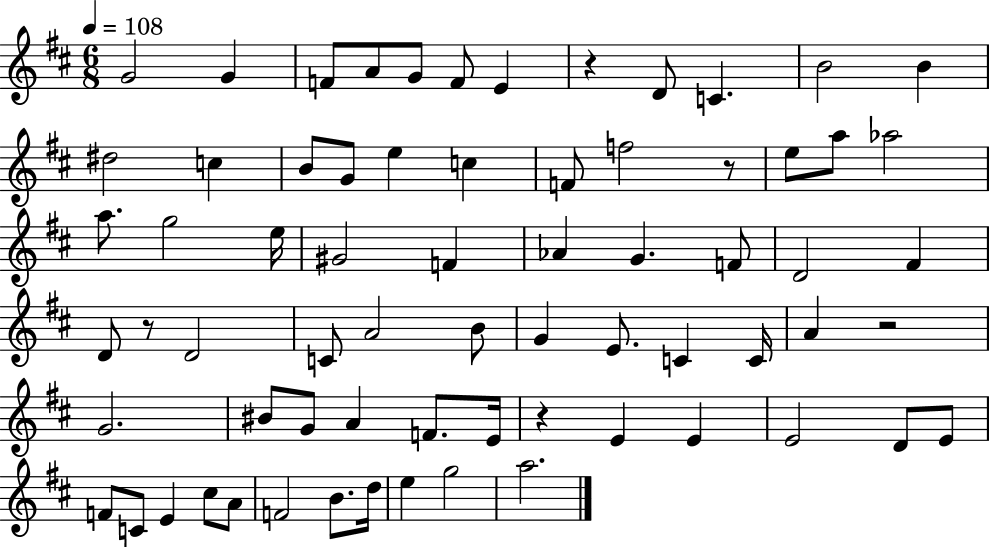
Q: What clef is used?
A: treble